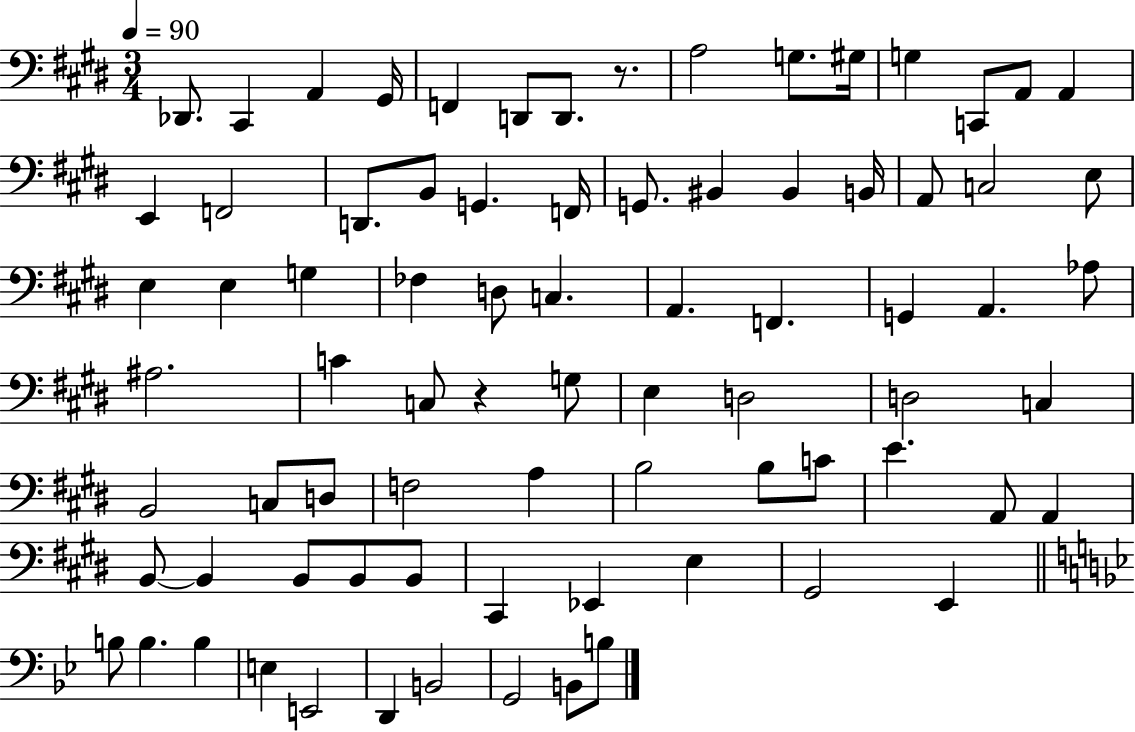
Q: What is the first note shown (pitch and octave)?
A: Db2